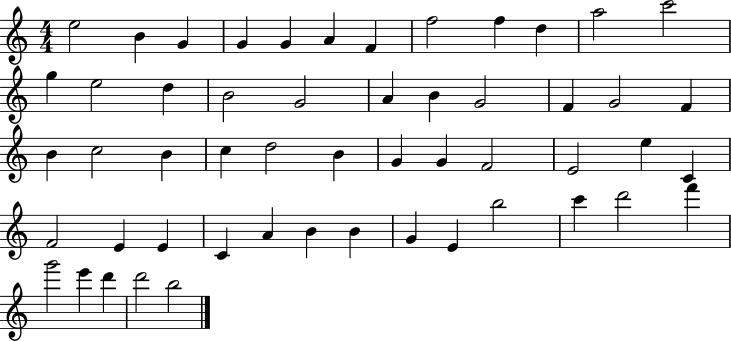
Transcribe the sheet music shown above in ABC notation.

X:1
T:
M:4/4
L:1/8
K:C
e4 B2 G2 | G2 G2 A2 F2 | f4 f2 d2 | a4 c'4 |
g2 e4 d2 | B4 G4 | A2 B2 G4 | F2 G4 F2 |
B2 c4 B2 | c2 d4 B2 | G2 G2 F4 | E4 e2 C2 |
F4 E2 E2 | C2 A2 B2 B2 | G2 E2 b4 | c'2 d'4 f'2 |
g'4 e'2 d'2 | d'4 b4 |]